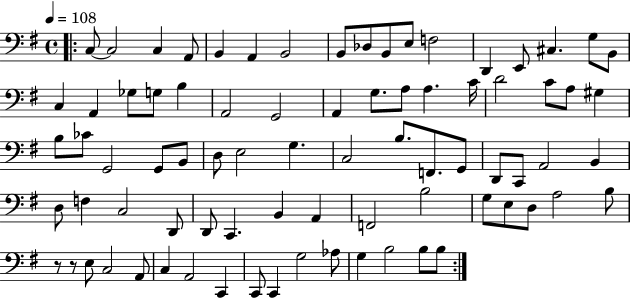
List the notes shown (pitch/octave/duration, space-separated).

C3/e C3/h C3/q A2/e B2/q A2/q B2/h B2/e Db3/e B2/e E3/e F3/h D2/q E2/e C#3/q. G3/e B2/e C3/q A2/q Gb3/e G3/e B3/q A2/h G2/h A2/q G3/e. A3/e A3/q. C4/s D4/h C4/e A3/e G#3/q B3/e Cb4/e G2/h G2/e B2/e D3/e E3/h G3/q. C3/h B3/e. F2/e. G2/e D2/e C2/e A2/h B2/q D3/e F3/q C3/h D2/e D2/e C2/q. B2/q A2/q F2/h B3/h G3/e E3/e D3/e A3/h B3/e R/e R/e E3/e C3/h A2/e C3/q A2/h C2/q C2/e C2/q G3/h Ab3/e G3/q B3/h B3/e B3/e